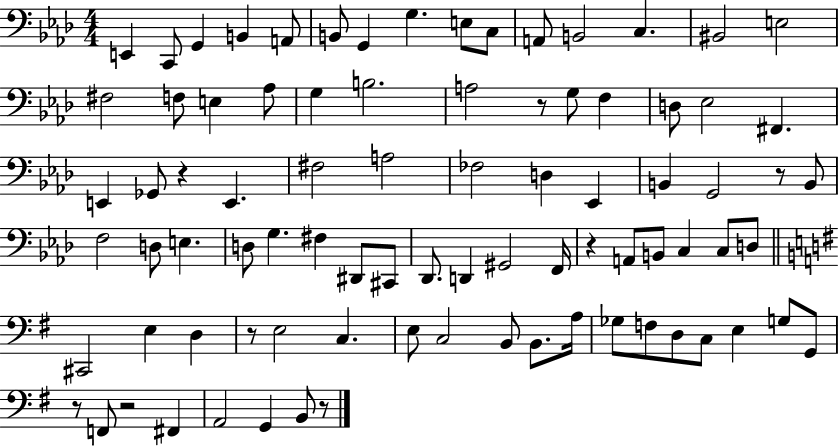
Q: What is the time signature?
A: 4/4